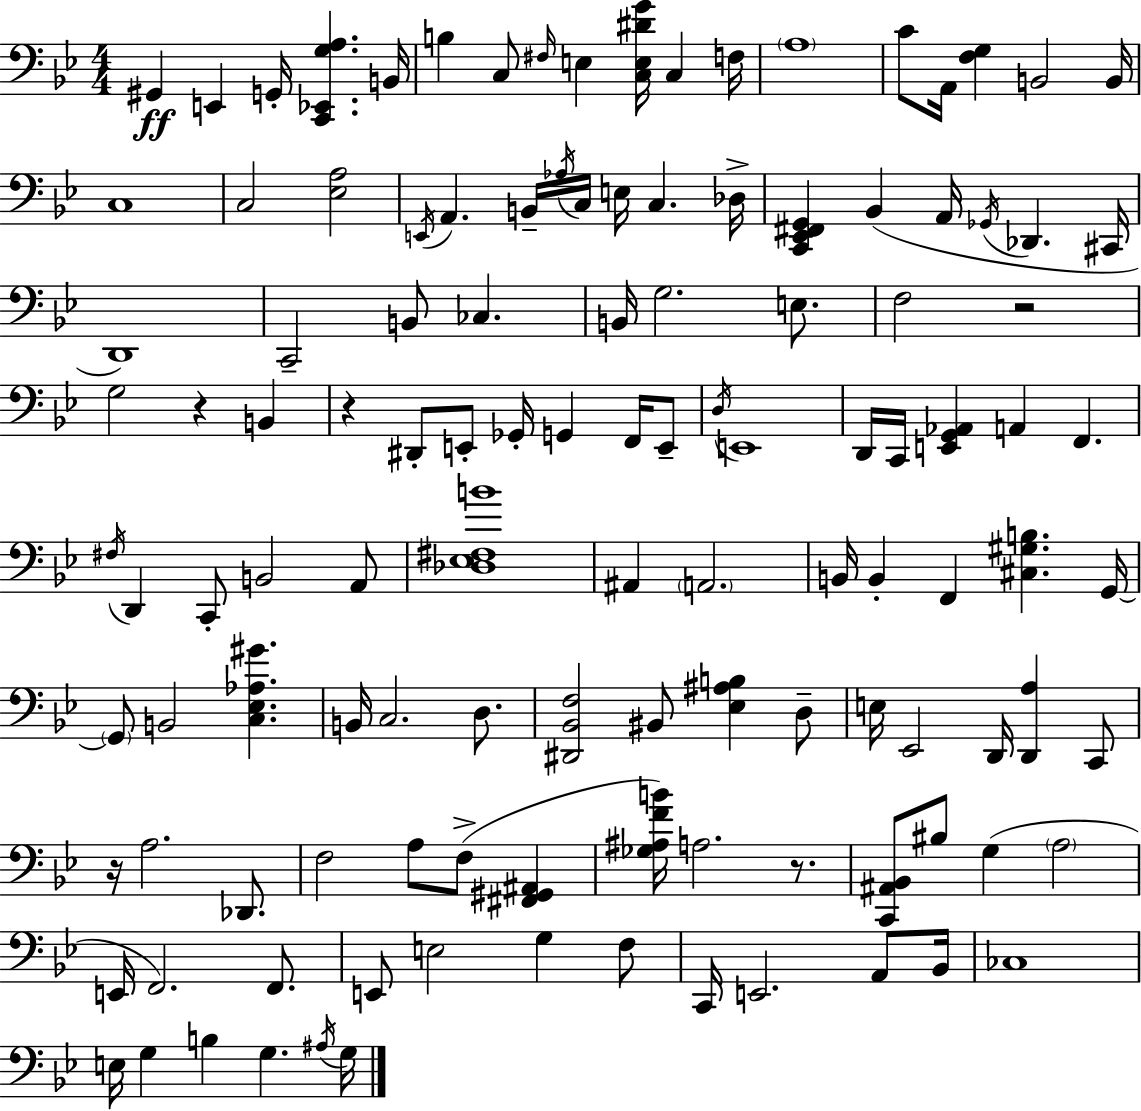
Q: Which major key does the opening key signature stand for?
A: Bb major